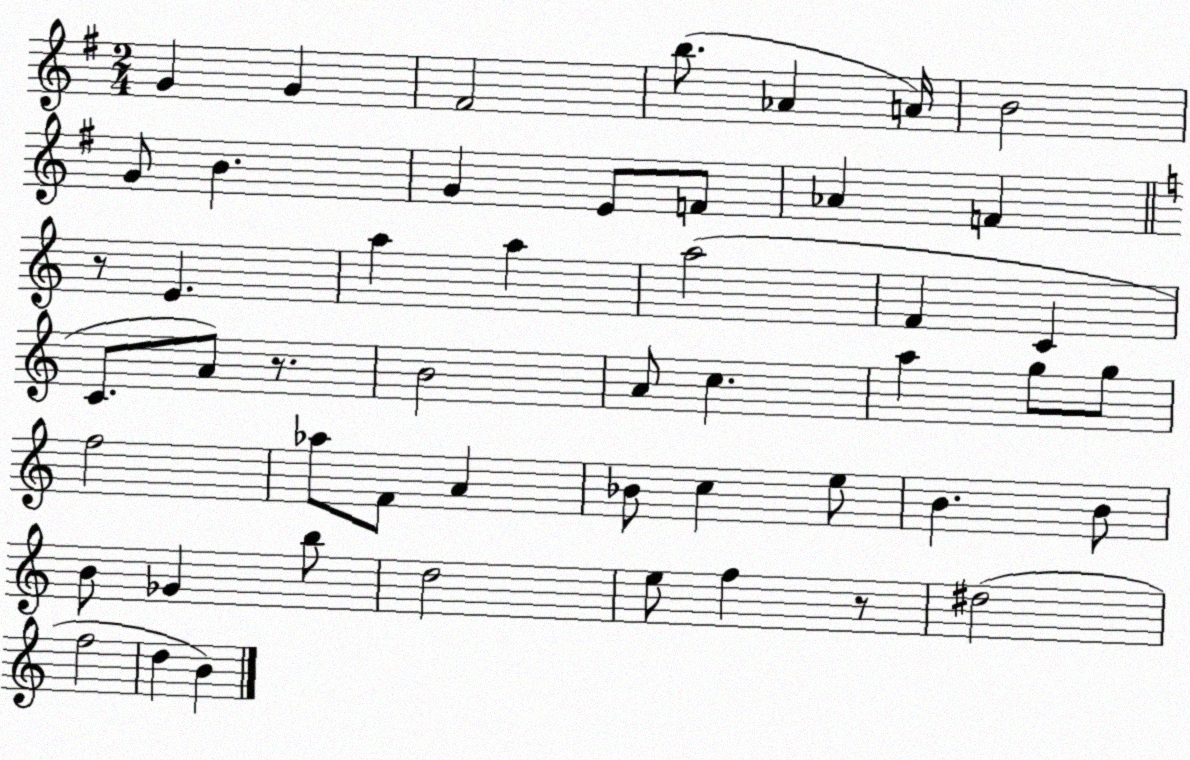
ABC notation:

X:1
T:
M:2/4
L:1/8
K:G
G2 G2 | F4 | (b3/2 _A2 =A/2) | B4 |
G B3 | G2 E =F | _A2 =F2 ||
K:C
z E3 | a2 a2 | (a4 | F2 C2 |
C3/2 A) z3/2 | B4 | A c3 | a2 g g |
f4 | _a F =A2 | _B c2 e | B3 B |
B _G2 b | d4 | e f2 z | (^d4 |
f4 | d2 B2) |]